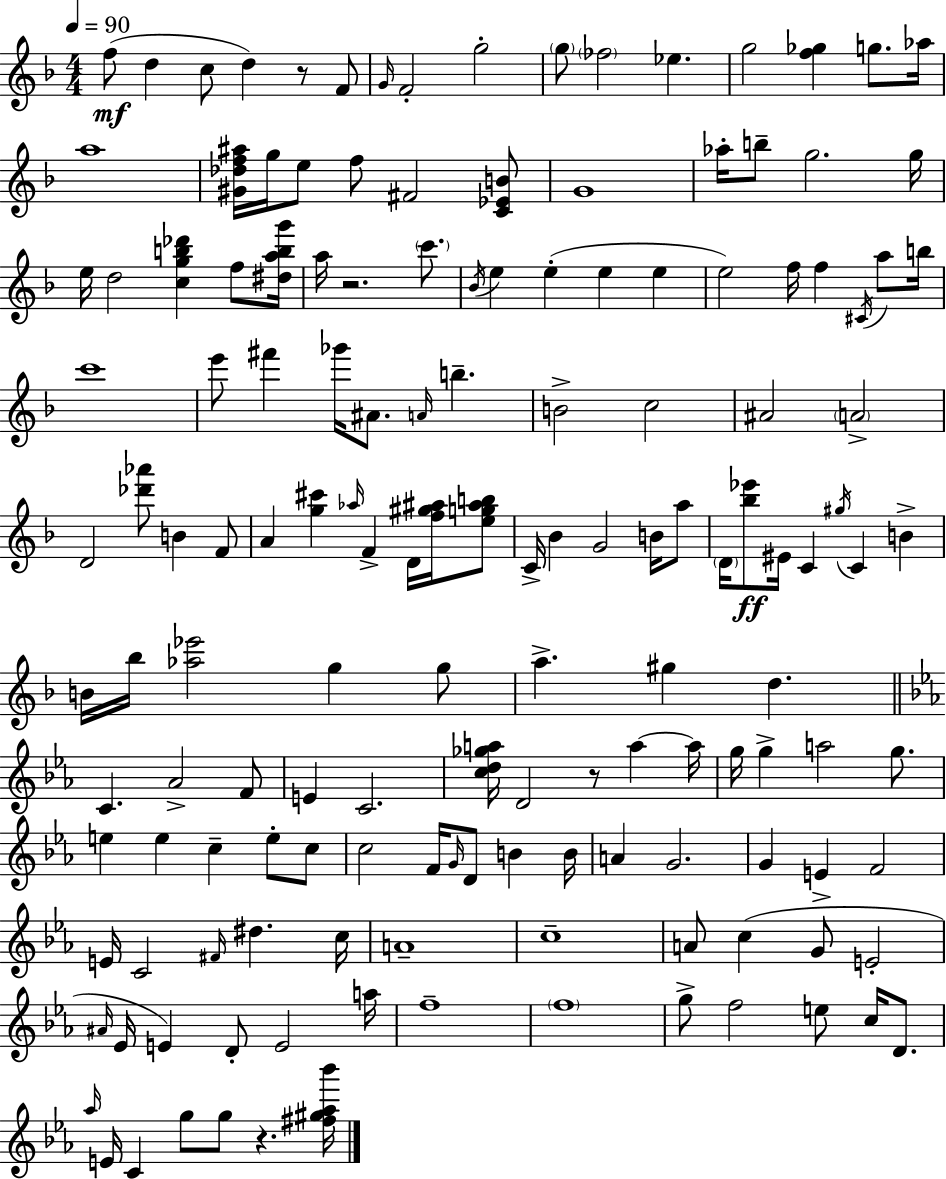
X:1
T:
M:4/4
L:1/8
Q:1/4=90
K:F
(!mf!f d2 c d2) z F | {G/2} .F4 .g4 | g _f4 _e3 | g4 [f_g]2 =g3/2 _a/2 |
a8 | [^G_df^a]/2 =g/2 e f ^F4 [C_E=B] | G8 | ._a/2 !tenuto!=b g6 g/2 |
e/2 d4 [cg=b_d']2 f [^da=bg']/2 | a/2 z6 c'3/2 | {/B/2} e2 (.e2 e2 e2 | e4) f/2 f2 {/^C/2} a =b/2 |
c'8 | e' ^f'2 _g'/2 ^A3/2 {=A/2} !tenuto!=b3 | !accent!=B4 c4 | ^A4 !accent!=A4 |
D4 [_d'_a'] =B2 F | A2 [g^c']2 {_a/2} !accent!F2 D/2 [f^g^a]/2 [e=g^a=b] | !accent!C/2 B2 G4 =B/2 a | D/2 !ff![b_e'] ^E/2 C2 {/^g/2} C2 !accent!=B2 |
=B/2 _b/2 [_a_e']4 g2 g | !accent!a3 ^g2 d3 ||
K:Eb
C3 !accent!A4 F | =E2 C6 | [cd_g=a]/2 D4 z =a2- =a/2 | g/2 !accent!g2 =a4 g3/2 |
=e2 =e2 !tenuto!c2 .=e c | c4 F/2 {G/2} D =B2 =B/2 | =A2 G6 | G2 !accent!=E2 F4 |
=E/2 C4 {^F/2} ^d3 c/2 | !tenuto!=A8 | !tenuto!c8 | =A (c2 G .=E4 |
{^A/2} E/2 =E2) .D =E4 =a/2 | !tenuto!f8 | f8 | !accent!g f4 =e c/2 D3/2 |
{a/2} =E/2 C2 g g z3 [^f^gab']/2 |]